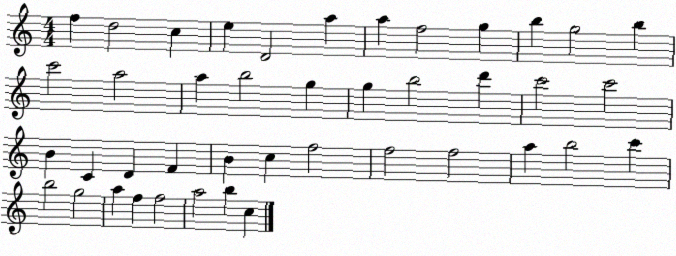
X:1
T:
M:4/4
L:1/8
K:C
f2 d4 c2 | e2 D4 a2 | a2 f4 g2 | b2 g4 b2 |
c'4 a4 | a2 b4 g2 | g2 b4 d'2 | c'4 c'4 |
B2 C2 D2 F2 | B2 c2 f4 | f4 f4 | a2 b4 c'2 |
b4 g4 | a2 f2 f4 | a4 b2 c2 |]